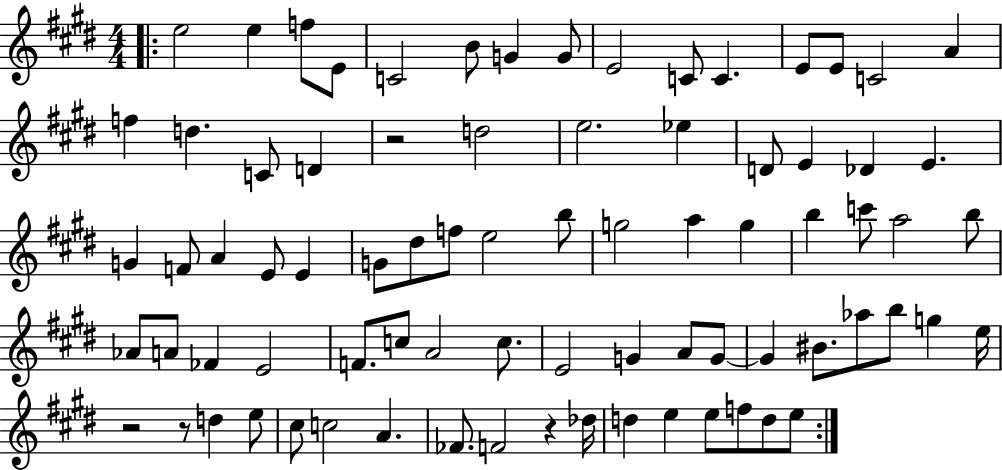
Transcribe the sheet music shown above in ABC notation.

X:1
T:
M:4/4
L:1/8
K:E
|: e4 e2 =f E | =C4 B =G2 =G | E4 =C =C3 | E E =C4 A2 |
=f2 =d3 =C =D2 | z4 =d4 | e6 _e2 | =D E2 _D2 E3 |
=G2 =F A2 E E2 | =G d =f e4 b | =g4 a2 =g2 | b2 =c' a4 b |
_A =A _F2 E4 | =F3/2 =c A4 =c3/2 | E4 =G2 A =G- | =G2 ^B3/2 _a =b =g2 e/2 |
z4 z =d2 e | c =c4 A3 | _F3/2 =F4 z2 _d/2 | =d2 e2 e =f =d e :|